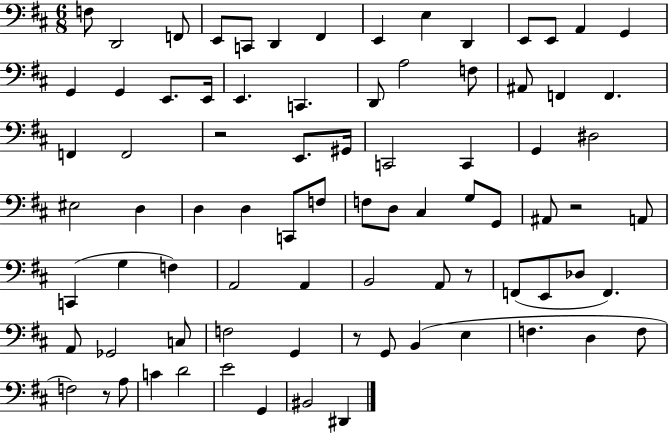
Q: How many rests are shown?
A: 5